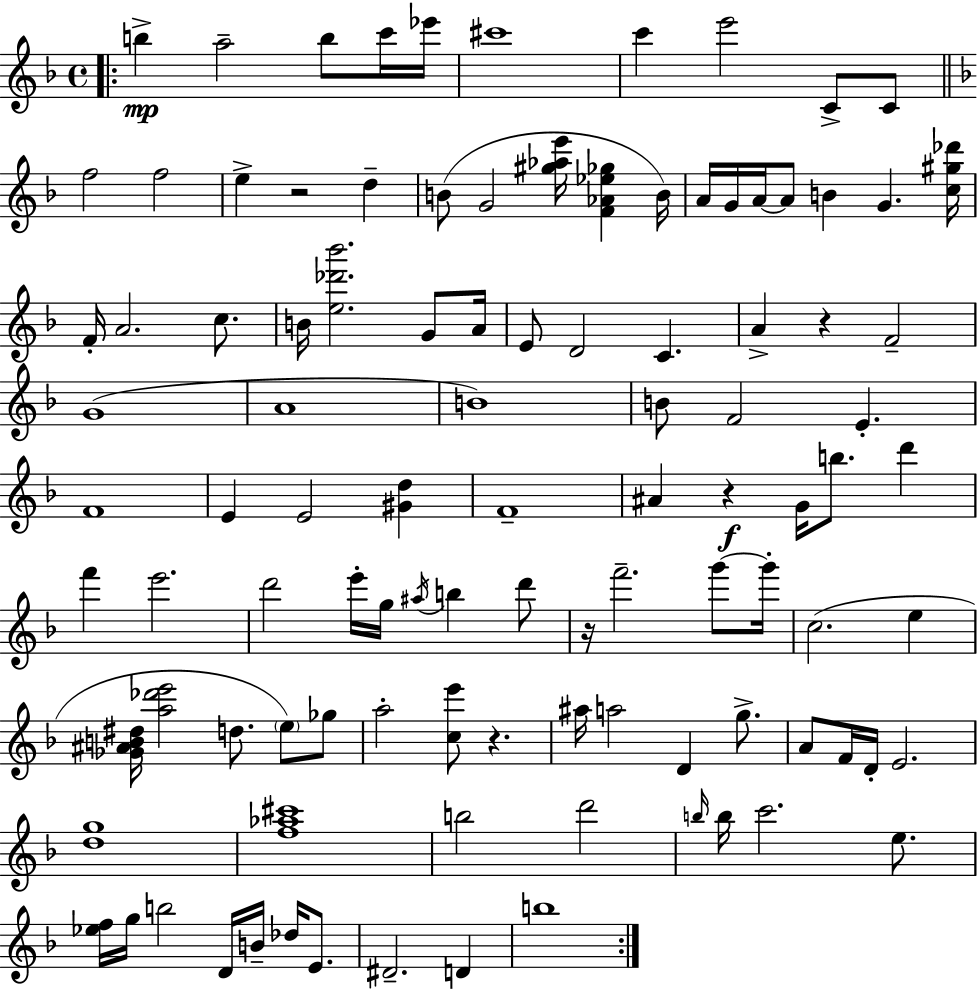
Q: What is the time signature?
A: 4/4